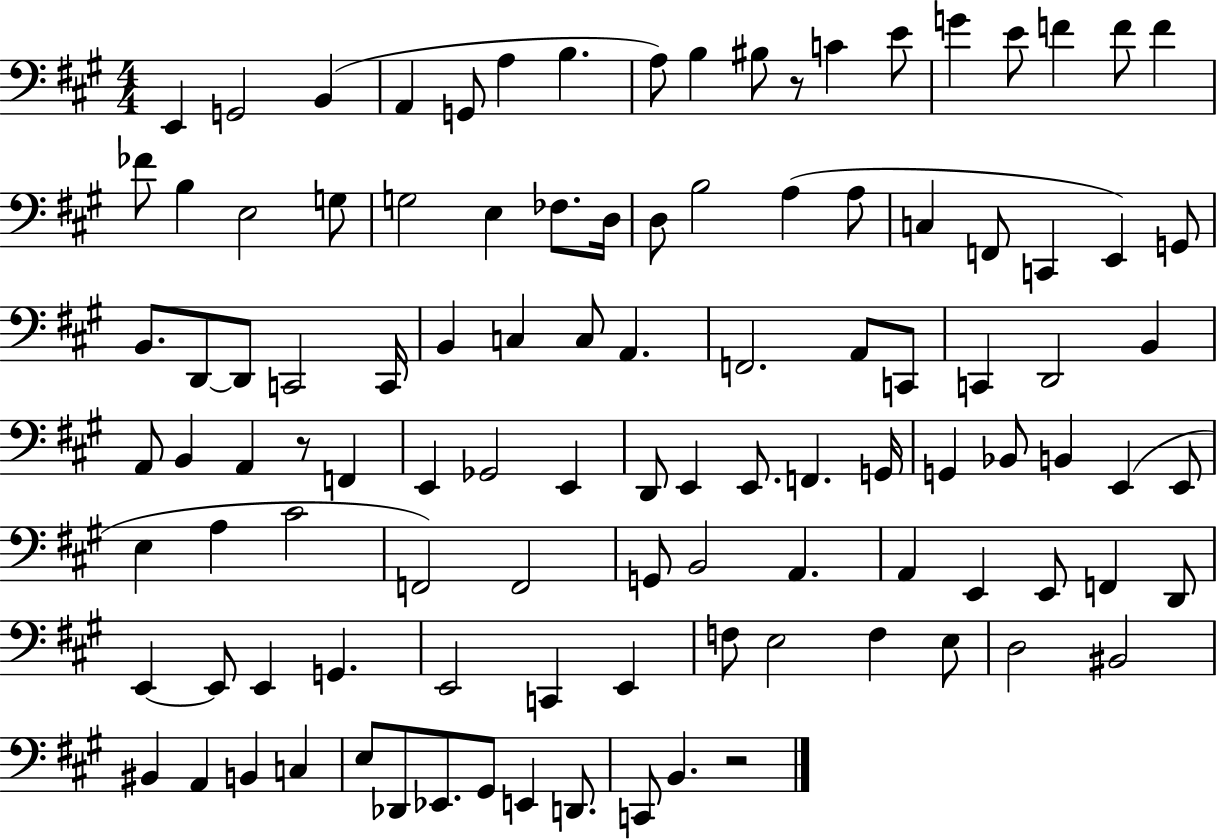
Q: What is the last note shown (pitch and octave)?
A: B2